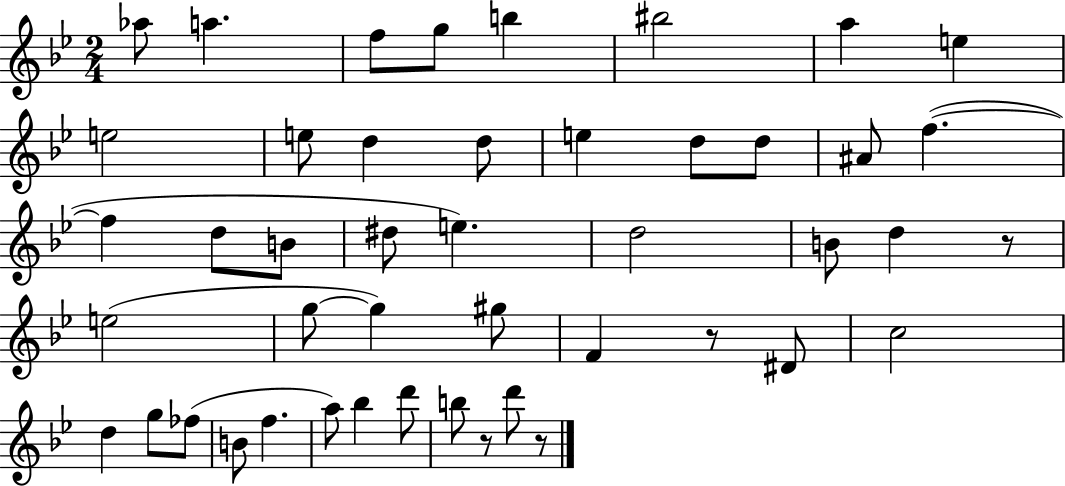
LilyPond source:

{
  \clef treble
  \numericTimeSignature
  \time 2/4
  \key bes \major
  aes''8 a''4. | f''8 g''8 b''4 | bis''2 | a''4 e''4 | \break e''2 | e''8 d''4 d''8 | e''4 d''8 d''8 | ais'8 f''4.~( | \break f''4 d''8 b'8 | dis''8 e''4.) | d''2 | b'8 d''4 r8 | \break e''2( | g''8~ g''4) gis''8 | f'4 r8 dis'8 | c''2 | \break d''4 g''8 fes''8( | b'8 f''4. | a''8) bes''4 d'''8 | b''8 r8 d'''8 r8 | \break \bar "|."
}